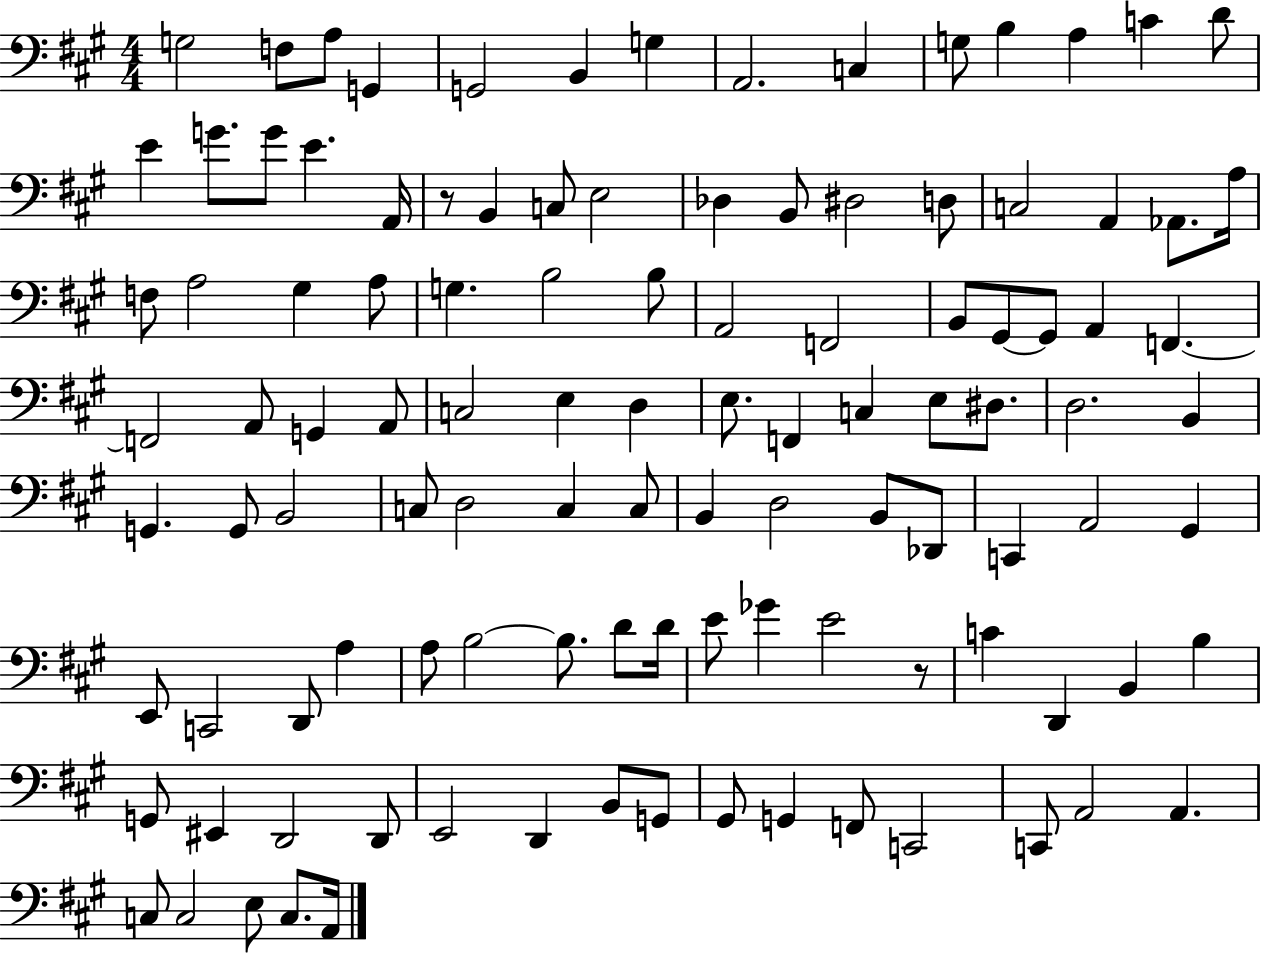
{
  \clef bass
  \numericTimeSignature
  \time 4/4
  \key a \major
  g2 f8 a8 g,4 | g,2 b,4 g4 | a,2. c4 | g8 b4 a4 c'4 d'8 | \break e'4 g'8. g'8 e'4. a,16 | r8 b,4 c8 e2 | des4 b,8 dis2 d8 | c2 a,4 aes,8. a16 | \break f8 a2 gis4 a8 | g4. b2 b8 | a,2 f,2 | b,8 gis,8~ gis,8 a,4 f,4.~ | \break f,2 a,8 g,4 a,8 | c2 e4 d4 | e8. f,4 c4 e8 dis8. | d2. b,4 | \break g,4. g,8 b,2 | c8 d2 c4 c8 | b,4 d2 b,8 des,8 | c,4 a,2 gis,4 | \break e,8 c,2 d,8 a4 | a8 b2~ b8. d'8 d'16 | e'8 ges'4 e'2 r8 | c'4 d,4 b,4 b4 | \break g,8 eis,4 d,2 d,8 | e,2 d,4 b,8 g,8 | gis,8 g,4 f,8 c,2 | c,8 a,2 a,4. | \break c8 c2 e8 c8. a,16 | \bar "|."
}